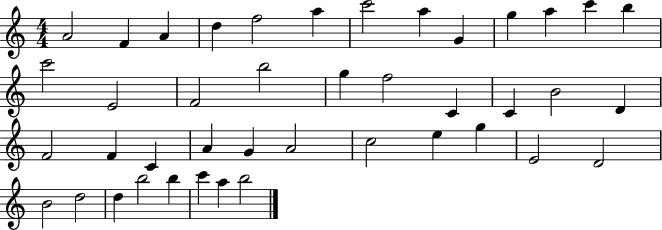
A4/h F4/q A4/q D5/q F5/h A5/q C6/h A5/q G4/q G5/q A5/q C6/q B5/q C6/h E4/h F4/h B5/h G5/q F5/h C4/q C4/q B4/h D4/q F4/h F4/q C4/q A4/q G4/q A4/h C5/h E5/q G5/q E4/h D4/h B4/h D5/h D5/q B5/h B5/q C6/q A5/q B5/h